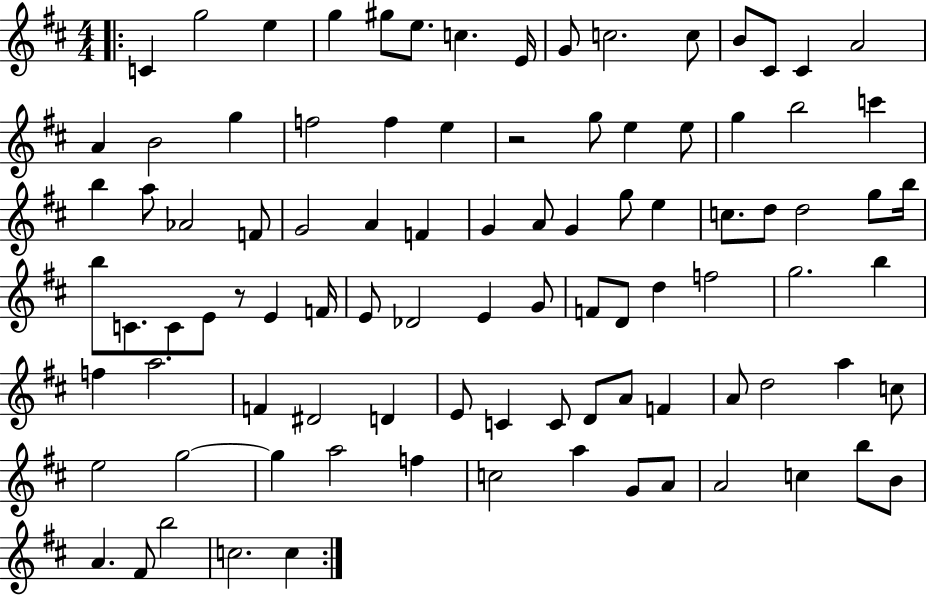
C4/q G5/h E5/q G5/q G#5/e E5/e. C5/q. E4/s G4/e C5/h. C5/e B4/e C#4/e C#4/q A4/h A4/q B4/h G5/q F5/h F5/q E5/q R/h G5/e E5/q E5/e G5/q B5/h C6/q B5/q A5/e Ab4/h F4/e G4/h A4/q F4/q G4/q A4/e G4/q G5/e E5/q C5/e. D5/e D5/h G5/e B5/s B5/e C4/e. C4/e E4/e R/e E4/q F4/s E4/e Db4/h E4/q G4/e F4/e D4/e D5/q F5/h G5/h. B5/q F5/q A5/h. F4/q D#4/h D4/q E4/e C4/q C4/e D4/e A4/e F4/q A4/e D5/h A5/q C5/e E5/h G5/h G5/q A5/h F5/q C5/h A5/q G4/e A4/e A4/h C5/q B5/e B4/e A4/q. F#4/e B5/h C5/h. C5/q